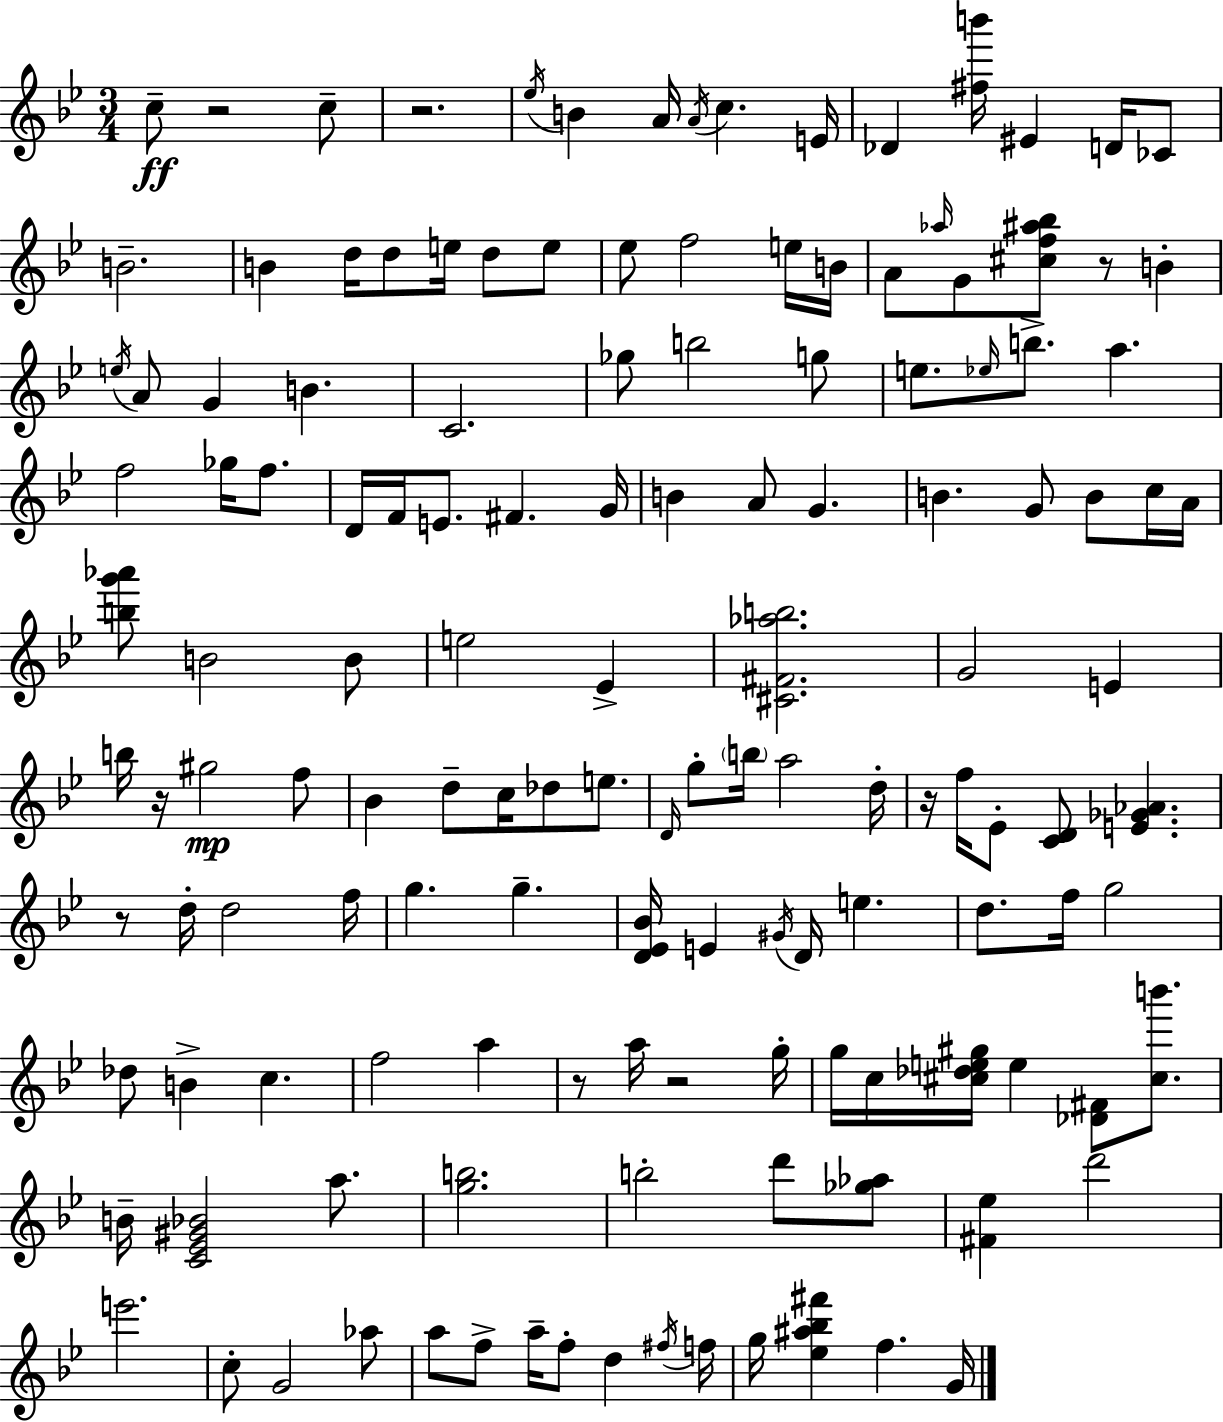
{
  \clef treble
  \numericTimeSignature
  \time 3/4
  \key g \minor
  c''8--\ff r2 c''8-- | r2. | \acciaccatura { ees''16 } b'4 a'16 \acciaccatura { a'16 } c''4. e'16 | des'4 <fis'' b'''>16 eis'4 d'16 ces'8 | \break b'2.-- | b'4 d''16 d''8 e''16 d''8 e''8 | ees''8 f''2 e''16 b'16 | a'8 \grace { aes''16 } g'8 <cis'' f'' ais'' bes''>8 r8 b'4-. | \break \acciaccatura { e''16 } a'8 g'4 b'4. | c'2. | ges''8 b''2 g''8 | e''8. \grace { ees''16 } b''8.-> a''4. | \break f''2 ges''16 f''8. | d'16 f'16 e'8. fis'4. g'16 | b'4 a'8 g'4. | b'4. g'8 b'8 c''16 a'16 | \break <b'' g''' aes'''>8 b'2 b'8 | e''2 ees'4-> | <cis' fis' aes'' b''>2. | g'2 e'4 | \break b''16 r16 gis''2\mp f''8 | bes'4 d''8-- c''16 des''8 e''8. | \grace { d'16 } g''8-. \parenthesize b''16 a''2 d''16-. | r16 f''16 ees'8-. <c' d'>8 <e' ges' aes'>4. | \break r8 d''16-. d''2 f''16 | g''4. g''4.-- | <d' ees' bes'>16 e'4 \acciaccatura { gis'16 } d'16 e''4. | d''8. f''16 g''2 | \break des''8 b'4-> c''4. | f''2 a''4 | r8 a''16 r2 g''16-. | g''16 c''16 <cis'' des'' e'' gis''>16 e''4 <des' fis'>8 <cis'' b'''>8. | \break b'16-- <c' ees' gis' bes'>2 a''8. | <g'' b''>2. | b''2-. d'''8 <ges'' aes''>8 | <fis' ees''>4 d'''2 | \break e'''2. | c''8-. g'2 aes''8 | a''8 f''8-> a''16-- f''8-. d''4 \acciaccatura { fis''16 } f''16 | g''16 <ees'' ais'' bes'' fis'''>4 f''4. g'16 | \break \bar "|."
}